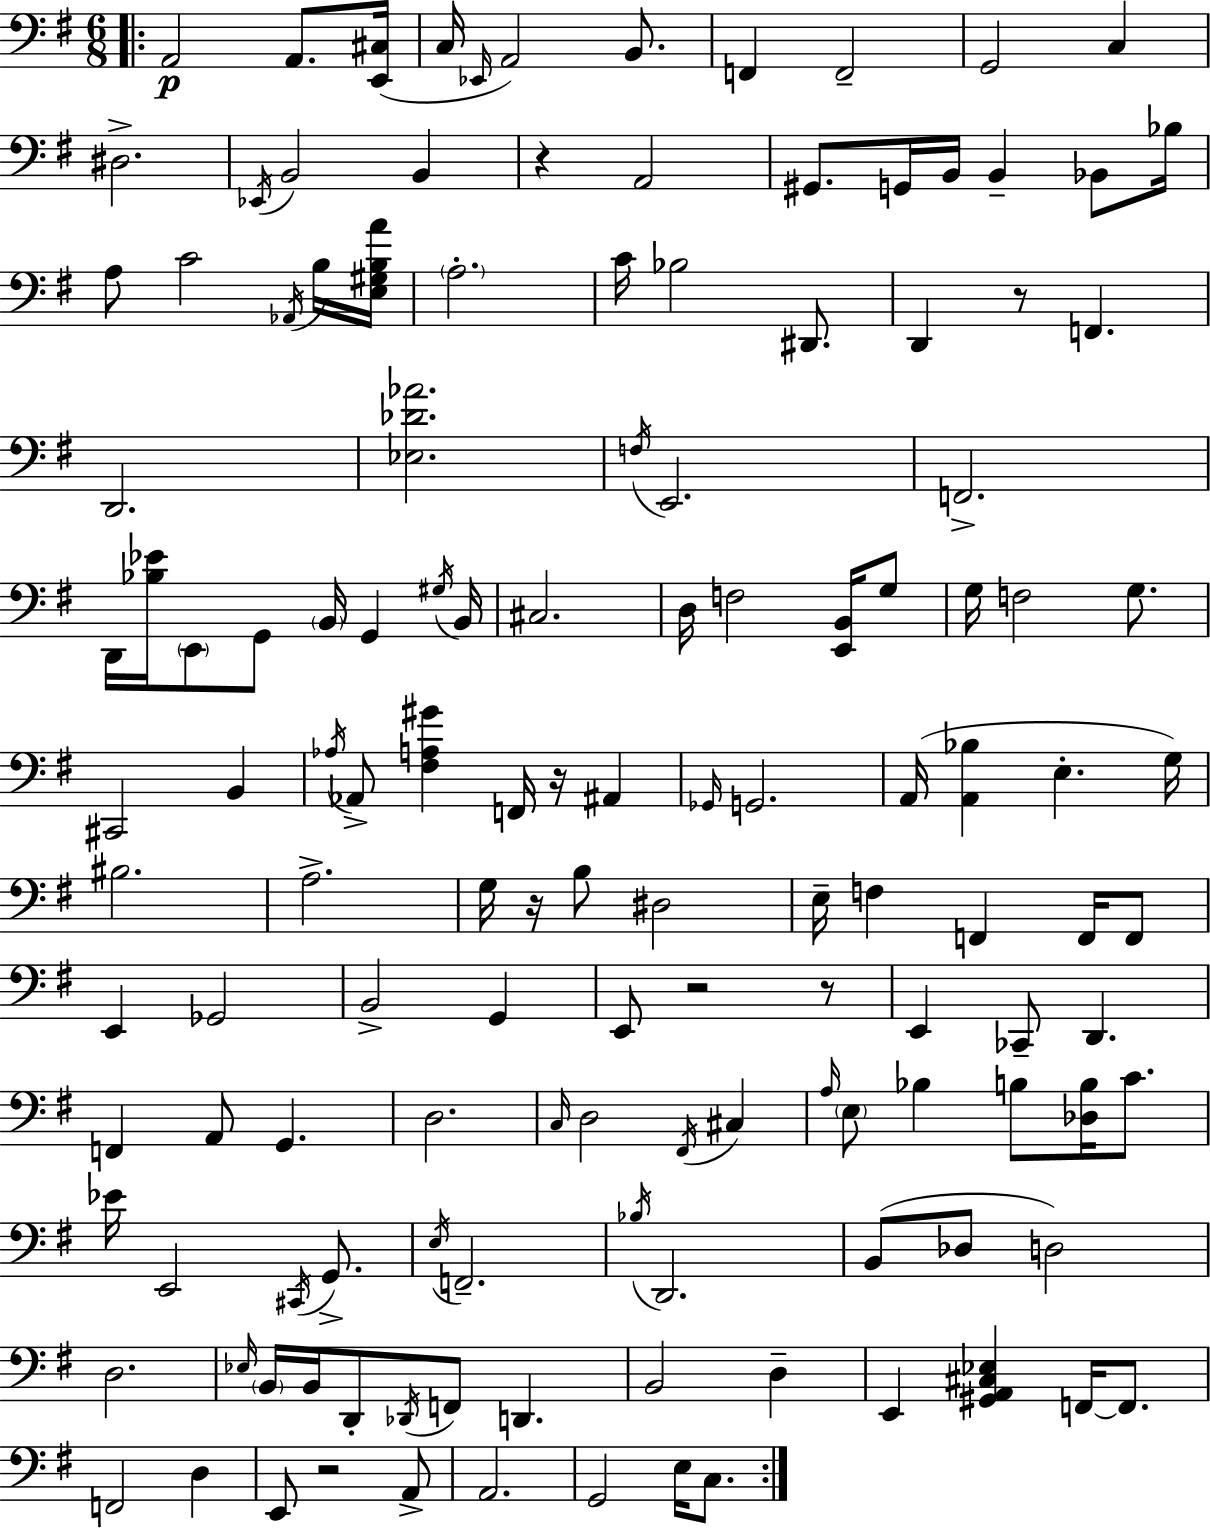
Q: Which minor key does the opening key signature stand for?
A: E minor